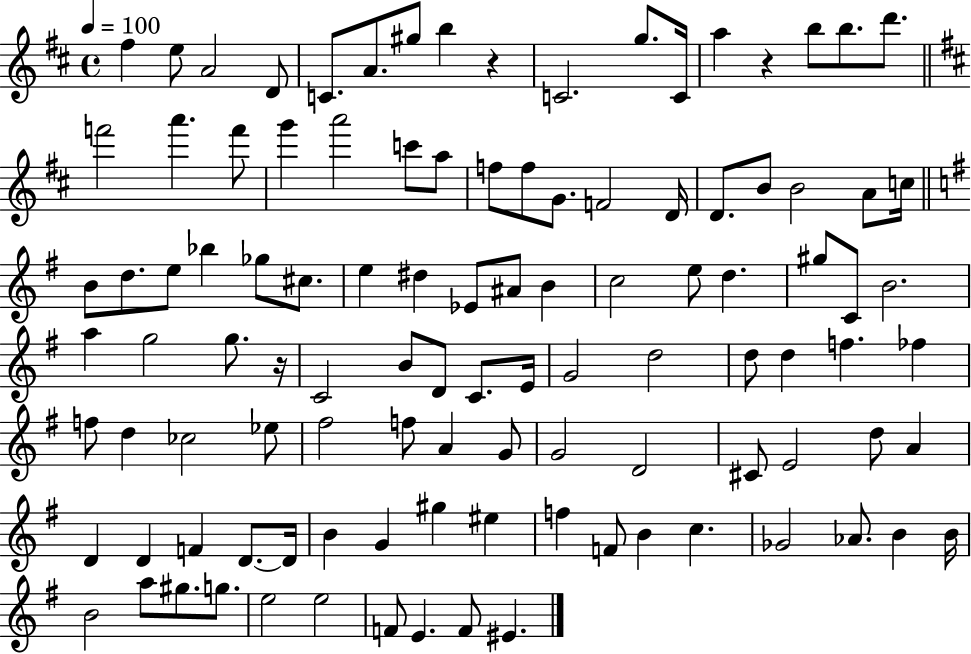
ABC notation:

X:1
T:
M:C
L:1/8
Q:1/4=100
K:D
f2 e A4 D | =C3/2 A3/2 ^g b2 z2 | =C6 g3/2 =C/2 | a2 z2 b b3/2 d'3/2 ||
K:Bm
=f'4 a'3 =f' | g'2 a'4 =c' a | =f =f G3/2 =F4 D/2 | D3/2 B B4 A =c/2 ||
K:G
B d3/2 e _b2 _g ^c3/2 | e2 ^d2 _E ^A B2 | c4 e d3 | ^g C B6 |
a2 g4 g3/2 z/2 | C4 B D C3/2 E/2 | G4 d4 | d d2 =f3 _f2 |
=f d2 _c4 _e | f4 =f A2 G | G4 D4 | ^C E4 d A2 |
D2 D2 =F2 D3/2- D/2 | B2 G2 ^g2 ^e2 | =f2 =F B2 c3 | _G4 _A3/2 B2 B/2 |
B4 a ^g3/2 =g3/2 | e4 e4 | =F E3 =F ^E3 |]